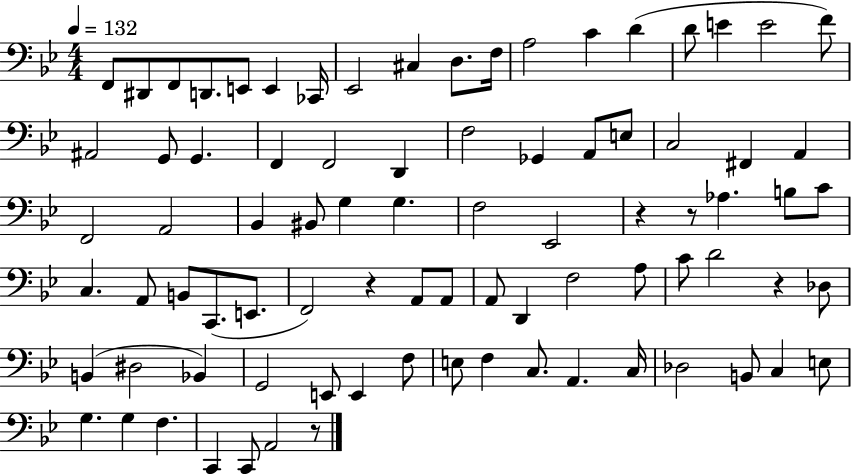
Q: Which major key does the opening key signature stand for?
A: Bb major